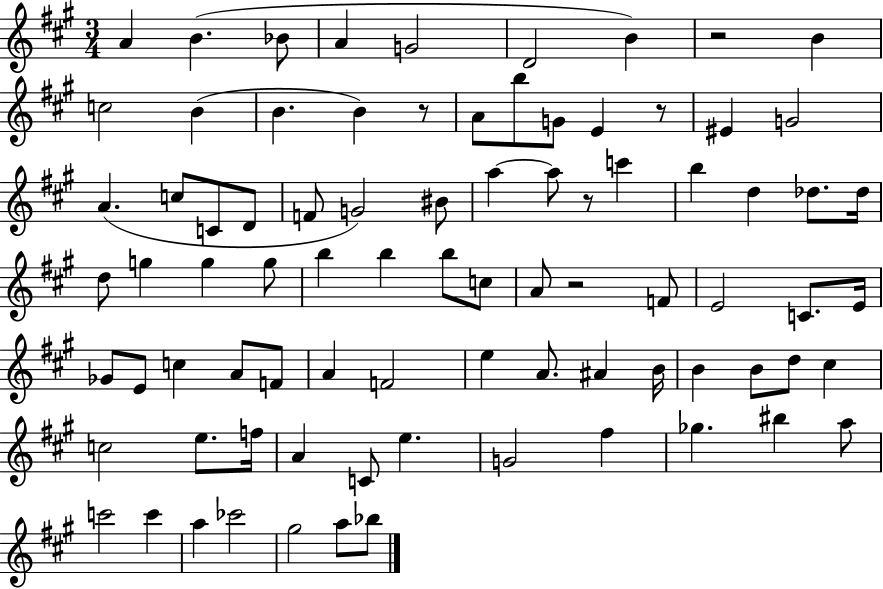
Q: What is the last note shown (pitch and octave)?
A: Bb5